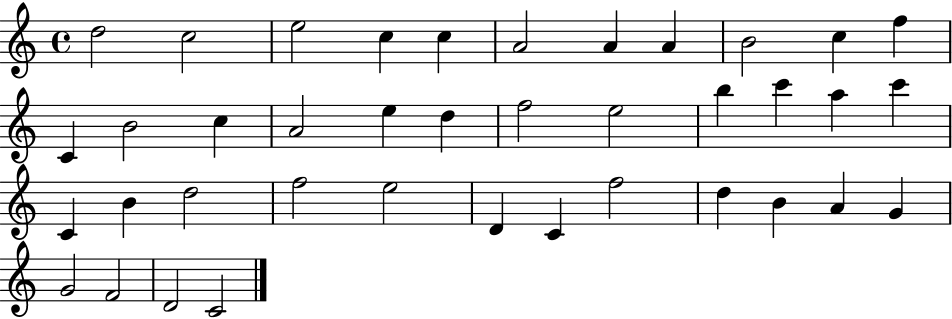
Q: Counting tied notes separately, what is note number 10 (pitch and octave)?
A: C5